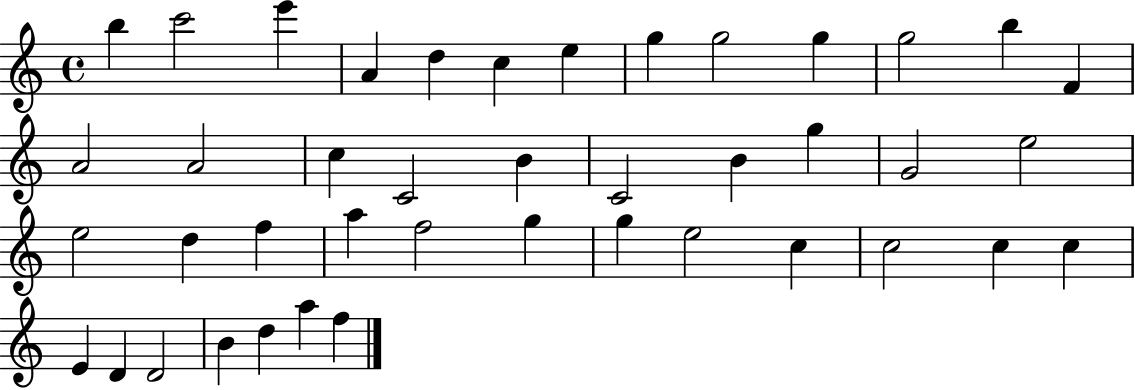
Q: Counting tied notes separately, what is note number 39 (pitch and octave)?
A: B4